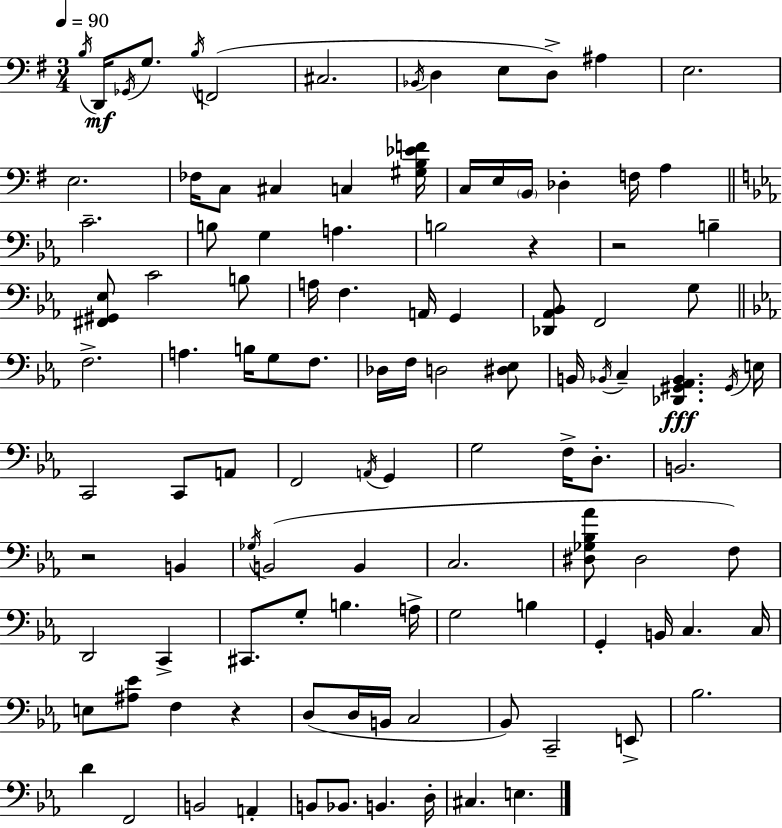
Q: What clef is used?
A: bass